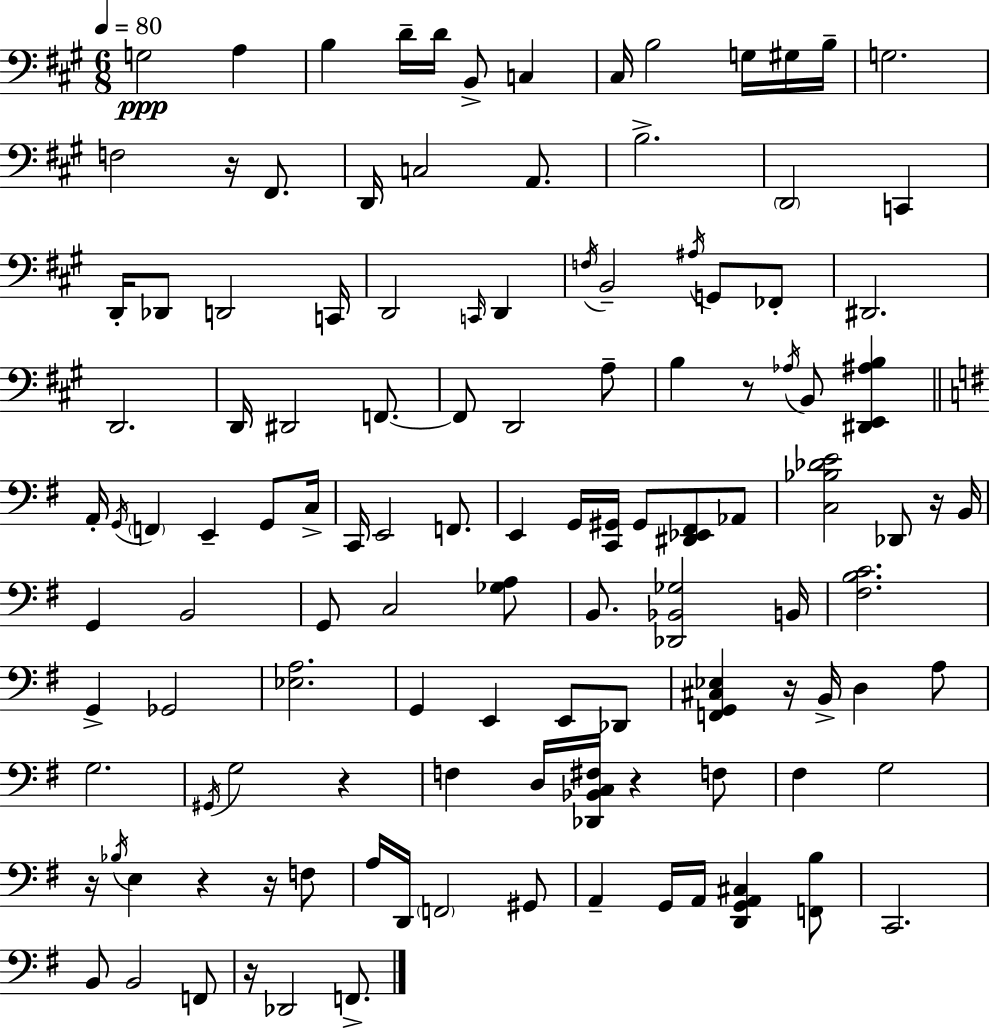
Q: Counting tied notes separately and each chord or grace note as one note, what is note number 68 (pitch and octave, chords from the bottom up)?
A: [Gb3,A3]